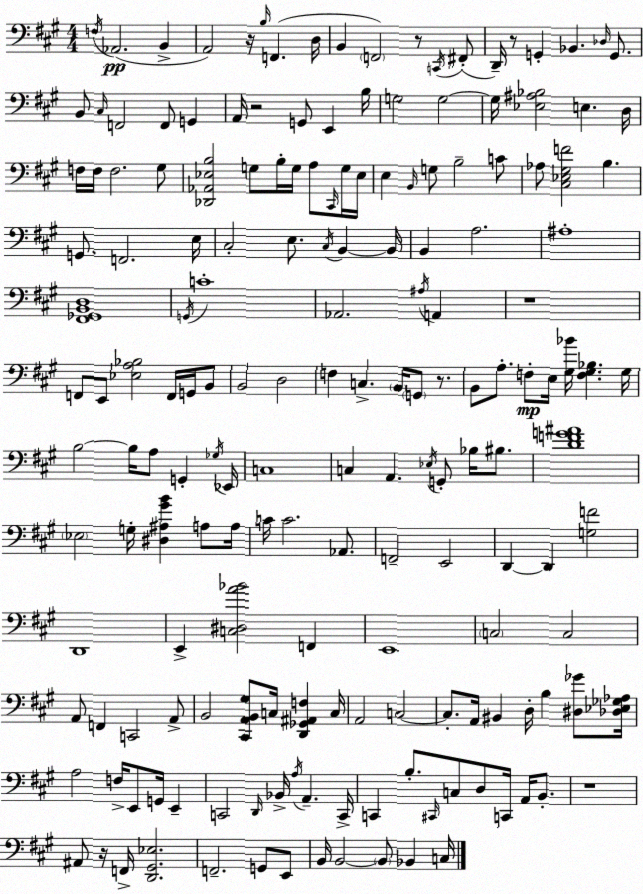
X:1
T:
M:4/4
L:1/8
K:A clef=bass
{/=F,/2} (!pp!_A,,6 !accent!B,,2 | A,,4) z/2 {B,/2} (=F,,3 D,/2 | B,,2 =F,,4) z {/=C,,/2} (.^F,, | !tenuto!D,,/2) z .=G,,2 _B,,3 {_D,/2} =G,,3/2 |
B,, {C,/2} =F,,4 =F,, =G,,2 | A,,/2 z4 =G,, E,,2 B,/2 | =G,4 =G,4- | =G,/2 [_E,^A,_B,]4 =E,3 D,/2 |
=F,/2 =F,/2 =F,6 G, | [_D,,_A,,_E,B,]4 =G, .B,/2 =G,/2 =A, {C,,/2} =G,/2 _E,/2 | E,2 {B,,/2} =G, !tenuto!B,4 =C | _A, [C,_E,G,=F]4 B,3 |
=G,,3/2 =F,,6 E,/2 | .C,4 E,3/2 {/C,/2} B,,2- B,,/2 | B,,2 A,6 | .^A,8 |
[F,,_G,,B,,D,]8 | {/=G,,/2} .=C8 | _A,,6 {/^A,/2} =A,,2 | z8 |
=F,, E,, [_E,A,_B,]4 =F,,/2 =G,,/2 =B,, | B,,4 D,4 | =F,2 !accent!=C,3 B,,/2 =G,, z3/2 | B,, .A,3/2 !mp!.=F, E,/2 [G,_B]/2 [=F,G,_B,]3 G,/2 |
B,4- B,/2 A, .=G,,2 {/_G,/2} _E,,/2 | =C,8 | =C,2 A,,3 {/_E,/2} .=G,, _B,/2 ^B,3/2 | [D=F=G^A]8 |
_E,4 .=G,/2 [^D,^A,^GB]2 =A, =A,/2 | =C/2 =C6 _A,,3/2 | !tenuto!=F,,4 E,,4 | D,,2- D,,2 [=G,=F]4 |
D,,8 | !accent!E,,2 [=C,^D,A_B]4 =F,,2 | E,,8 | =C,4 =C,4 |
A,, =F,,2 =C,,4 !accent!A,, | B,,4 [C,,A,,B,,G,] =C,/2 [D,,_G,,^A,,=F,]2 =C,/2 | A,,4 =C,4- | .=C,3/2 A,,/2 ^B,,2 .D,/2 =B,2 [^D,_G] [_D,_E,_G,_A,]/2 |
A,4 !accent!=F,/2 E,, =G,,/2 !tenuto!E,,2 | =C,,4 {D,,/2} !accent!_B,,/2 {/A,/2} !tenuto!A,,3 !accent!=C,,/2 | =C,,2 .B,3/2 {^C,,/2} =C, D, =C,,/2 A,,/2 .B,,3/2 | z8 |
^A,, z/2 !accent!=F,,/2 [D,,G,,_E,]6 | !tenuto!=F,,6 =G,, E,, | B,,/2 B,,4- B,, _B,,2 =C,/2 |]